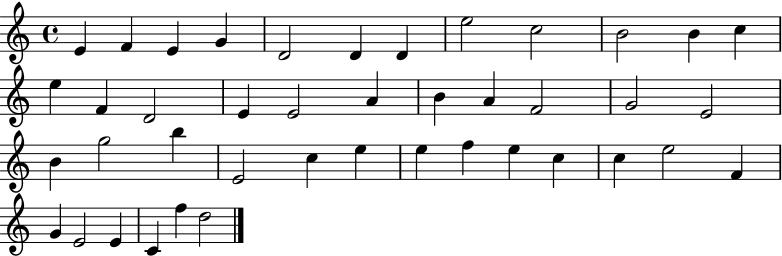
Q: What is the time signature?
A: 4/4